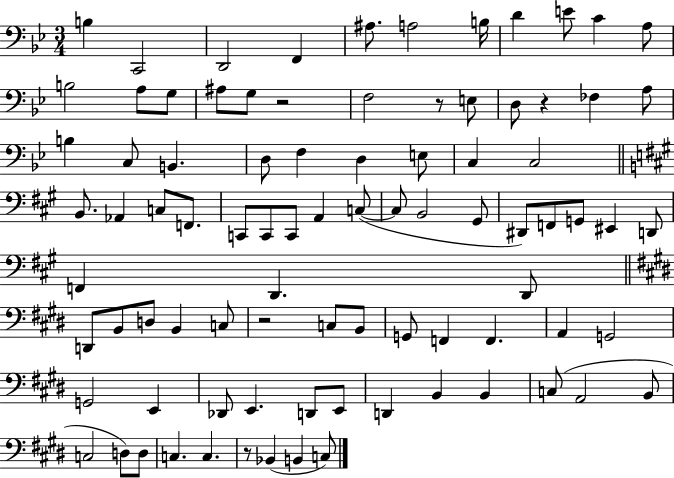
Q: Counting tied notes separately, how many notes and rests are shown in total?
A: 87